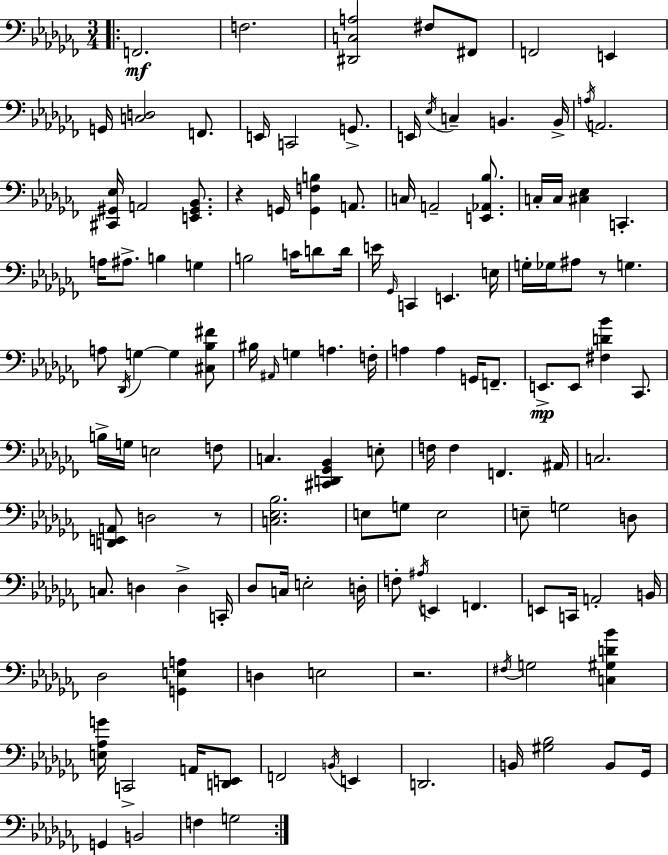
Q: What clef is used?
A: bass